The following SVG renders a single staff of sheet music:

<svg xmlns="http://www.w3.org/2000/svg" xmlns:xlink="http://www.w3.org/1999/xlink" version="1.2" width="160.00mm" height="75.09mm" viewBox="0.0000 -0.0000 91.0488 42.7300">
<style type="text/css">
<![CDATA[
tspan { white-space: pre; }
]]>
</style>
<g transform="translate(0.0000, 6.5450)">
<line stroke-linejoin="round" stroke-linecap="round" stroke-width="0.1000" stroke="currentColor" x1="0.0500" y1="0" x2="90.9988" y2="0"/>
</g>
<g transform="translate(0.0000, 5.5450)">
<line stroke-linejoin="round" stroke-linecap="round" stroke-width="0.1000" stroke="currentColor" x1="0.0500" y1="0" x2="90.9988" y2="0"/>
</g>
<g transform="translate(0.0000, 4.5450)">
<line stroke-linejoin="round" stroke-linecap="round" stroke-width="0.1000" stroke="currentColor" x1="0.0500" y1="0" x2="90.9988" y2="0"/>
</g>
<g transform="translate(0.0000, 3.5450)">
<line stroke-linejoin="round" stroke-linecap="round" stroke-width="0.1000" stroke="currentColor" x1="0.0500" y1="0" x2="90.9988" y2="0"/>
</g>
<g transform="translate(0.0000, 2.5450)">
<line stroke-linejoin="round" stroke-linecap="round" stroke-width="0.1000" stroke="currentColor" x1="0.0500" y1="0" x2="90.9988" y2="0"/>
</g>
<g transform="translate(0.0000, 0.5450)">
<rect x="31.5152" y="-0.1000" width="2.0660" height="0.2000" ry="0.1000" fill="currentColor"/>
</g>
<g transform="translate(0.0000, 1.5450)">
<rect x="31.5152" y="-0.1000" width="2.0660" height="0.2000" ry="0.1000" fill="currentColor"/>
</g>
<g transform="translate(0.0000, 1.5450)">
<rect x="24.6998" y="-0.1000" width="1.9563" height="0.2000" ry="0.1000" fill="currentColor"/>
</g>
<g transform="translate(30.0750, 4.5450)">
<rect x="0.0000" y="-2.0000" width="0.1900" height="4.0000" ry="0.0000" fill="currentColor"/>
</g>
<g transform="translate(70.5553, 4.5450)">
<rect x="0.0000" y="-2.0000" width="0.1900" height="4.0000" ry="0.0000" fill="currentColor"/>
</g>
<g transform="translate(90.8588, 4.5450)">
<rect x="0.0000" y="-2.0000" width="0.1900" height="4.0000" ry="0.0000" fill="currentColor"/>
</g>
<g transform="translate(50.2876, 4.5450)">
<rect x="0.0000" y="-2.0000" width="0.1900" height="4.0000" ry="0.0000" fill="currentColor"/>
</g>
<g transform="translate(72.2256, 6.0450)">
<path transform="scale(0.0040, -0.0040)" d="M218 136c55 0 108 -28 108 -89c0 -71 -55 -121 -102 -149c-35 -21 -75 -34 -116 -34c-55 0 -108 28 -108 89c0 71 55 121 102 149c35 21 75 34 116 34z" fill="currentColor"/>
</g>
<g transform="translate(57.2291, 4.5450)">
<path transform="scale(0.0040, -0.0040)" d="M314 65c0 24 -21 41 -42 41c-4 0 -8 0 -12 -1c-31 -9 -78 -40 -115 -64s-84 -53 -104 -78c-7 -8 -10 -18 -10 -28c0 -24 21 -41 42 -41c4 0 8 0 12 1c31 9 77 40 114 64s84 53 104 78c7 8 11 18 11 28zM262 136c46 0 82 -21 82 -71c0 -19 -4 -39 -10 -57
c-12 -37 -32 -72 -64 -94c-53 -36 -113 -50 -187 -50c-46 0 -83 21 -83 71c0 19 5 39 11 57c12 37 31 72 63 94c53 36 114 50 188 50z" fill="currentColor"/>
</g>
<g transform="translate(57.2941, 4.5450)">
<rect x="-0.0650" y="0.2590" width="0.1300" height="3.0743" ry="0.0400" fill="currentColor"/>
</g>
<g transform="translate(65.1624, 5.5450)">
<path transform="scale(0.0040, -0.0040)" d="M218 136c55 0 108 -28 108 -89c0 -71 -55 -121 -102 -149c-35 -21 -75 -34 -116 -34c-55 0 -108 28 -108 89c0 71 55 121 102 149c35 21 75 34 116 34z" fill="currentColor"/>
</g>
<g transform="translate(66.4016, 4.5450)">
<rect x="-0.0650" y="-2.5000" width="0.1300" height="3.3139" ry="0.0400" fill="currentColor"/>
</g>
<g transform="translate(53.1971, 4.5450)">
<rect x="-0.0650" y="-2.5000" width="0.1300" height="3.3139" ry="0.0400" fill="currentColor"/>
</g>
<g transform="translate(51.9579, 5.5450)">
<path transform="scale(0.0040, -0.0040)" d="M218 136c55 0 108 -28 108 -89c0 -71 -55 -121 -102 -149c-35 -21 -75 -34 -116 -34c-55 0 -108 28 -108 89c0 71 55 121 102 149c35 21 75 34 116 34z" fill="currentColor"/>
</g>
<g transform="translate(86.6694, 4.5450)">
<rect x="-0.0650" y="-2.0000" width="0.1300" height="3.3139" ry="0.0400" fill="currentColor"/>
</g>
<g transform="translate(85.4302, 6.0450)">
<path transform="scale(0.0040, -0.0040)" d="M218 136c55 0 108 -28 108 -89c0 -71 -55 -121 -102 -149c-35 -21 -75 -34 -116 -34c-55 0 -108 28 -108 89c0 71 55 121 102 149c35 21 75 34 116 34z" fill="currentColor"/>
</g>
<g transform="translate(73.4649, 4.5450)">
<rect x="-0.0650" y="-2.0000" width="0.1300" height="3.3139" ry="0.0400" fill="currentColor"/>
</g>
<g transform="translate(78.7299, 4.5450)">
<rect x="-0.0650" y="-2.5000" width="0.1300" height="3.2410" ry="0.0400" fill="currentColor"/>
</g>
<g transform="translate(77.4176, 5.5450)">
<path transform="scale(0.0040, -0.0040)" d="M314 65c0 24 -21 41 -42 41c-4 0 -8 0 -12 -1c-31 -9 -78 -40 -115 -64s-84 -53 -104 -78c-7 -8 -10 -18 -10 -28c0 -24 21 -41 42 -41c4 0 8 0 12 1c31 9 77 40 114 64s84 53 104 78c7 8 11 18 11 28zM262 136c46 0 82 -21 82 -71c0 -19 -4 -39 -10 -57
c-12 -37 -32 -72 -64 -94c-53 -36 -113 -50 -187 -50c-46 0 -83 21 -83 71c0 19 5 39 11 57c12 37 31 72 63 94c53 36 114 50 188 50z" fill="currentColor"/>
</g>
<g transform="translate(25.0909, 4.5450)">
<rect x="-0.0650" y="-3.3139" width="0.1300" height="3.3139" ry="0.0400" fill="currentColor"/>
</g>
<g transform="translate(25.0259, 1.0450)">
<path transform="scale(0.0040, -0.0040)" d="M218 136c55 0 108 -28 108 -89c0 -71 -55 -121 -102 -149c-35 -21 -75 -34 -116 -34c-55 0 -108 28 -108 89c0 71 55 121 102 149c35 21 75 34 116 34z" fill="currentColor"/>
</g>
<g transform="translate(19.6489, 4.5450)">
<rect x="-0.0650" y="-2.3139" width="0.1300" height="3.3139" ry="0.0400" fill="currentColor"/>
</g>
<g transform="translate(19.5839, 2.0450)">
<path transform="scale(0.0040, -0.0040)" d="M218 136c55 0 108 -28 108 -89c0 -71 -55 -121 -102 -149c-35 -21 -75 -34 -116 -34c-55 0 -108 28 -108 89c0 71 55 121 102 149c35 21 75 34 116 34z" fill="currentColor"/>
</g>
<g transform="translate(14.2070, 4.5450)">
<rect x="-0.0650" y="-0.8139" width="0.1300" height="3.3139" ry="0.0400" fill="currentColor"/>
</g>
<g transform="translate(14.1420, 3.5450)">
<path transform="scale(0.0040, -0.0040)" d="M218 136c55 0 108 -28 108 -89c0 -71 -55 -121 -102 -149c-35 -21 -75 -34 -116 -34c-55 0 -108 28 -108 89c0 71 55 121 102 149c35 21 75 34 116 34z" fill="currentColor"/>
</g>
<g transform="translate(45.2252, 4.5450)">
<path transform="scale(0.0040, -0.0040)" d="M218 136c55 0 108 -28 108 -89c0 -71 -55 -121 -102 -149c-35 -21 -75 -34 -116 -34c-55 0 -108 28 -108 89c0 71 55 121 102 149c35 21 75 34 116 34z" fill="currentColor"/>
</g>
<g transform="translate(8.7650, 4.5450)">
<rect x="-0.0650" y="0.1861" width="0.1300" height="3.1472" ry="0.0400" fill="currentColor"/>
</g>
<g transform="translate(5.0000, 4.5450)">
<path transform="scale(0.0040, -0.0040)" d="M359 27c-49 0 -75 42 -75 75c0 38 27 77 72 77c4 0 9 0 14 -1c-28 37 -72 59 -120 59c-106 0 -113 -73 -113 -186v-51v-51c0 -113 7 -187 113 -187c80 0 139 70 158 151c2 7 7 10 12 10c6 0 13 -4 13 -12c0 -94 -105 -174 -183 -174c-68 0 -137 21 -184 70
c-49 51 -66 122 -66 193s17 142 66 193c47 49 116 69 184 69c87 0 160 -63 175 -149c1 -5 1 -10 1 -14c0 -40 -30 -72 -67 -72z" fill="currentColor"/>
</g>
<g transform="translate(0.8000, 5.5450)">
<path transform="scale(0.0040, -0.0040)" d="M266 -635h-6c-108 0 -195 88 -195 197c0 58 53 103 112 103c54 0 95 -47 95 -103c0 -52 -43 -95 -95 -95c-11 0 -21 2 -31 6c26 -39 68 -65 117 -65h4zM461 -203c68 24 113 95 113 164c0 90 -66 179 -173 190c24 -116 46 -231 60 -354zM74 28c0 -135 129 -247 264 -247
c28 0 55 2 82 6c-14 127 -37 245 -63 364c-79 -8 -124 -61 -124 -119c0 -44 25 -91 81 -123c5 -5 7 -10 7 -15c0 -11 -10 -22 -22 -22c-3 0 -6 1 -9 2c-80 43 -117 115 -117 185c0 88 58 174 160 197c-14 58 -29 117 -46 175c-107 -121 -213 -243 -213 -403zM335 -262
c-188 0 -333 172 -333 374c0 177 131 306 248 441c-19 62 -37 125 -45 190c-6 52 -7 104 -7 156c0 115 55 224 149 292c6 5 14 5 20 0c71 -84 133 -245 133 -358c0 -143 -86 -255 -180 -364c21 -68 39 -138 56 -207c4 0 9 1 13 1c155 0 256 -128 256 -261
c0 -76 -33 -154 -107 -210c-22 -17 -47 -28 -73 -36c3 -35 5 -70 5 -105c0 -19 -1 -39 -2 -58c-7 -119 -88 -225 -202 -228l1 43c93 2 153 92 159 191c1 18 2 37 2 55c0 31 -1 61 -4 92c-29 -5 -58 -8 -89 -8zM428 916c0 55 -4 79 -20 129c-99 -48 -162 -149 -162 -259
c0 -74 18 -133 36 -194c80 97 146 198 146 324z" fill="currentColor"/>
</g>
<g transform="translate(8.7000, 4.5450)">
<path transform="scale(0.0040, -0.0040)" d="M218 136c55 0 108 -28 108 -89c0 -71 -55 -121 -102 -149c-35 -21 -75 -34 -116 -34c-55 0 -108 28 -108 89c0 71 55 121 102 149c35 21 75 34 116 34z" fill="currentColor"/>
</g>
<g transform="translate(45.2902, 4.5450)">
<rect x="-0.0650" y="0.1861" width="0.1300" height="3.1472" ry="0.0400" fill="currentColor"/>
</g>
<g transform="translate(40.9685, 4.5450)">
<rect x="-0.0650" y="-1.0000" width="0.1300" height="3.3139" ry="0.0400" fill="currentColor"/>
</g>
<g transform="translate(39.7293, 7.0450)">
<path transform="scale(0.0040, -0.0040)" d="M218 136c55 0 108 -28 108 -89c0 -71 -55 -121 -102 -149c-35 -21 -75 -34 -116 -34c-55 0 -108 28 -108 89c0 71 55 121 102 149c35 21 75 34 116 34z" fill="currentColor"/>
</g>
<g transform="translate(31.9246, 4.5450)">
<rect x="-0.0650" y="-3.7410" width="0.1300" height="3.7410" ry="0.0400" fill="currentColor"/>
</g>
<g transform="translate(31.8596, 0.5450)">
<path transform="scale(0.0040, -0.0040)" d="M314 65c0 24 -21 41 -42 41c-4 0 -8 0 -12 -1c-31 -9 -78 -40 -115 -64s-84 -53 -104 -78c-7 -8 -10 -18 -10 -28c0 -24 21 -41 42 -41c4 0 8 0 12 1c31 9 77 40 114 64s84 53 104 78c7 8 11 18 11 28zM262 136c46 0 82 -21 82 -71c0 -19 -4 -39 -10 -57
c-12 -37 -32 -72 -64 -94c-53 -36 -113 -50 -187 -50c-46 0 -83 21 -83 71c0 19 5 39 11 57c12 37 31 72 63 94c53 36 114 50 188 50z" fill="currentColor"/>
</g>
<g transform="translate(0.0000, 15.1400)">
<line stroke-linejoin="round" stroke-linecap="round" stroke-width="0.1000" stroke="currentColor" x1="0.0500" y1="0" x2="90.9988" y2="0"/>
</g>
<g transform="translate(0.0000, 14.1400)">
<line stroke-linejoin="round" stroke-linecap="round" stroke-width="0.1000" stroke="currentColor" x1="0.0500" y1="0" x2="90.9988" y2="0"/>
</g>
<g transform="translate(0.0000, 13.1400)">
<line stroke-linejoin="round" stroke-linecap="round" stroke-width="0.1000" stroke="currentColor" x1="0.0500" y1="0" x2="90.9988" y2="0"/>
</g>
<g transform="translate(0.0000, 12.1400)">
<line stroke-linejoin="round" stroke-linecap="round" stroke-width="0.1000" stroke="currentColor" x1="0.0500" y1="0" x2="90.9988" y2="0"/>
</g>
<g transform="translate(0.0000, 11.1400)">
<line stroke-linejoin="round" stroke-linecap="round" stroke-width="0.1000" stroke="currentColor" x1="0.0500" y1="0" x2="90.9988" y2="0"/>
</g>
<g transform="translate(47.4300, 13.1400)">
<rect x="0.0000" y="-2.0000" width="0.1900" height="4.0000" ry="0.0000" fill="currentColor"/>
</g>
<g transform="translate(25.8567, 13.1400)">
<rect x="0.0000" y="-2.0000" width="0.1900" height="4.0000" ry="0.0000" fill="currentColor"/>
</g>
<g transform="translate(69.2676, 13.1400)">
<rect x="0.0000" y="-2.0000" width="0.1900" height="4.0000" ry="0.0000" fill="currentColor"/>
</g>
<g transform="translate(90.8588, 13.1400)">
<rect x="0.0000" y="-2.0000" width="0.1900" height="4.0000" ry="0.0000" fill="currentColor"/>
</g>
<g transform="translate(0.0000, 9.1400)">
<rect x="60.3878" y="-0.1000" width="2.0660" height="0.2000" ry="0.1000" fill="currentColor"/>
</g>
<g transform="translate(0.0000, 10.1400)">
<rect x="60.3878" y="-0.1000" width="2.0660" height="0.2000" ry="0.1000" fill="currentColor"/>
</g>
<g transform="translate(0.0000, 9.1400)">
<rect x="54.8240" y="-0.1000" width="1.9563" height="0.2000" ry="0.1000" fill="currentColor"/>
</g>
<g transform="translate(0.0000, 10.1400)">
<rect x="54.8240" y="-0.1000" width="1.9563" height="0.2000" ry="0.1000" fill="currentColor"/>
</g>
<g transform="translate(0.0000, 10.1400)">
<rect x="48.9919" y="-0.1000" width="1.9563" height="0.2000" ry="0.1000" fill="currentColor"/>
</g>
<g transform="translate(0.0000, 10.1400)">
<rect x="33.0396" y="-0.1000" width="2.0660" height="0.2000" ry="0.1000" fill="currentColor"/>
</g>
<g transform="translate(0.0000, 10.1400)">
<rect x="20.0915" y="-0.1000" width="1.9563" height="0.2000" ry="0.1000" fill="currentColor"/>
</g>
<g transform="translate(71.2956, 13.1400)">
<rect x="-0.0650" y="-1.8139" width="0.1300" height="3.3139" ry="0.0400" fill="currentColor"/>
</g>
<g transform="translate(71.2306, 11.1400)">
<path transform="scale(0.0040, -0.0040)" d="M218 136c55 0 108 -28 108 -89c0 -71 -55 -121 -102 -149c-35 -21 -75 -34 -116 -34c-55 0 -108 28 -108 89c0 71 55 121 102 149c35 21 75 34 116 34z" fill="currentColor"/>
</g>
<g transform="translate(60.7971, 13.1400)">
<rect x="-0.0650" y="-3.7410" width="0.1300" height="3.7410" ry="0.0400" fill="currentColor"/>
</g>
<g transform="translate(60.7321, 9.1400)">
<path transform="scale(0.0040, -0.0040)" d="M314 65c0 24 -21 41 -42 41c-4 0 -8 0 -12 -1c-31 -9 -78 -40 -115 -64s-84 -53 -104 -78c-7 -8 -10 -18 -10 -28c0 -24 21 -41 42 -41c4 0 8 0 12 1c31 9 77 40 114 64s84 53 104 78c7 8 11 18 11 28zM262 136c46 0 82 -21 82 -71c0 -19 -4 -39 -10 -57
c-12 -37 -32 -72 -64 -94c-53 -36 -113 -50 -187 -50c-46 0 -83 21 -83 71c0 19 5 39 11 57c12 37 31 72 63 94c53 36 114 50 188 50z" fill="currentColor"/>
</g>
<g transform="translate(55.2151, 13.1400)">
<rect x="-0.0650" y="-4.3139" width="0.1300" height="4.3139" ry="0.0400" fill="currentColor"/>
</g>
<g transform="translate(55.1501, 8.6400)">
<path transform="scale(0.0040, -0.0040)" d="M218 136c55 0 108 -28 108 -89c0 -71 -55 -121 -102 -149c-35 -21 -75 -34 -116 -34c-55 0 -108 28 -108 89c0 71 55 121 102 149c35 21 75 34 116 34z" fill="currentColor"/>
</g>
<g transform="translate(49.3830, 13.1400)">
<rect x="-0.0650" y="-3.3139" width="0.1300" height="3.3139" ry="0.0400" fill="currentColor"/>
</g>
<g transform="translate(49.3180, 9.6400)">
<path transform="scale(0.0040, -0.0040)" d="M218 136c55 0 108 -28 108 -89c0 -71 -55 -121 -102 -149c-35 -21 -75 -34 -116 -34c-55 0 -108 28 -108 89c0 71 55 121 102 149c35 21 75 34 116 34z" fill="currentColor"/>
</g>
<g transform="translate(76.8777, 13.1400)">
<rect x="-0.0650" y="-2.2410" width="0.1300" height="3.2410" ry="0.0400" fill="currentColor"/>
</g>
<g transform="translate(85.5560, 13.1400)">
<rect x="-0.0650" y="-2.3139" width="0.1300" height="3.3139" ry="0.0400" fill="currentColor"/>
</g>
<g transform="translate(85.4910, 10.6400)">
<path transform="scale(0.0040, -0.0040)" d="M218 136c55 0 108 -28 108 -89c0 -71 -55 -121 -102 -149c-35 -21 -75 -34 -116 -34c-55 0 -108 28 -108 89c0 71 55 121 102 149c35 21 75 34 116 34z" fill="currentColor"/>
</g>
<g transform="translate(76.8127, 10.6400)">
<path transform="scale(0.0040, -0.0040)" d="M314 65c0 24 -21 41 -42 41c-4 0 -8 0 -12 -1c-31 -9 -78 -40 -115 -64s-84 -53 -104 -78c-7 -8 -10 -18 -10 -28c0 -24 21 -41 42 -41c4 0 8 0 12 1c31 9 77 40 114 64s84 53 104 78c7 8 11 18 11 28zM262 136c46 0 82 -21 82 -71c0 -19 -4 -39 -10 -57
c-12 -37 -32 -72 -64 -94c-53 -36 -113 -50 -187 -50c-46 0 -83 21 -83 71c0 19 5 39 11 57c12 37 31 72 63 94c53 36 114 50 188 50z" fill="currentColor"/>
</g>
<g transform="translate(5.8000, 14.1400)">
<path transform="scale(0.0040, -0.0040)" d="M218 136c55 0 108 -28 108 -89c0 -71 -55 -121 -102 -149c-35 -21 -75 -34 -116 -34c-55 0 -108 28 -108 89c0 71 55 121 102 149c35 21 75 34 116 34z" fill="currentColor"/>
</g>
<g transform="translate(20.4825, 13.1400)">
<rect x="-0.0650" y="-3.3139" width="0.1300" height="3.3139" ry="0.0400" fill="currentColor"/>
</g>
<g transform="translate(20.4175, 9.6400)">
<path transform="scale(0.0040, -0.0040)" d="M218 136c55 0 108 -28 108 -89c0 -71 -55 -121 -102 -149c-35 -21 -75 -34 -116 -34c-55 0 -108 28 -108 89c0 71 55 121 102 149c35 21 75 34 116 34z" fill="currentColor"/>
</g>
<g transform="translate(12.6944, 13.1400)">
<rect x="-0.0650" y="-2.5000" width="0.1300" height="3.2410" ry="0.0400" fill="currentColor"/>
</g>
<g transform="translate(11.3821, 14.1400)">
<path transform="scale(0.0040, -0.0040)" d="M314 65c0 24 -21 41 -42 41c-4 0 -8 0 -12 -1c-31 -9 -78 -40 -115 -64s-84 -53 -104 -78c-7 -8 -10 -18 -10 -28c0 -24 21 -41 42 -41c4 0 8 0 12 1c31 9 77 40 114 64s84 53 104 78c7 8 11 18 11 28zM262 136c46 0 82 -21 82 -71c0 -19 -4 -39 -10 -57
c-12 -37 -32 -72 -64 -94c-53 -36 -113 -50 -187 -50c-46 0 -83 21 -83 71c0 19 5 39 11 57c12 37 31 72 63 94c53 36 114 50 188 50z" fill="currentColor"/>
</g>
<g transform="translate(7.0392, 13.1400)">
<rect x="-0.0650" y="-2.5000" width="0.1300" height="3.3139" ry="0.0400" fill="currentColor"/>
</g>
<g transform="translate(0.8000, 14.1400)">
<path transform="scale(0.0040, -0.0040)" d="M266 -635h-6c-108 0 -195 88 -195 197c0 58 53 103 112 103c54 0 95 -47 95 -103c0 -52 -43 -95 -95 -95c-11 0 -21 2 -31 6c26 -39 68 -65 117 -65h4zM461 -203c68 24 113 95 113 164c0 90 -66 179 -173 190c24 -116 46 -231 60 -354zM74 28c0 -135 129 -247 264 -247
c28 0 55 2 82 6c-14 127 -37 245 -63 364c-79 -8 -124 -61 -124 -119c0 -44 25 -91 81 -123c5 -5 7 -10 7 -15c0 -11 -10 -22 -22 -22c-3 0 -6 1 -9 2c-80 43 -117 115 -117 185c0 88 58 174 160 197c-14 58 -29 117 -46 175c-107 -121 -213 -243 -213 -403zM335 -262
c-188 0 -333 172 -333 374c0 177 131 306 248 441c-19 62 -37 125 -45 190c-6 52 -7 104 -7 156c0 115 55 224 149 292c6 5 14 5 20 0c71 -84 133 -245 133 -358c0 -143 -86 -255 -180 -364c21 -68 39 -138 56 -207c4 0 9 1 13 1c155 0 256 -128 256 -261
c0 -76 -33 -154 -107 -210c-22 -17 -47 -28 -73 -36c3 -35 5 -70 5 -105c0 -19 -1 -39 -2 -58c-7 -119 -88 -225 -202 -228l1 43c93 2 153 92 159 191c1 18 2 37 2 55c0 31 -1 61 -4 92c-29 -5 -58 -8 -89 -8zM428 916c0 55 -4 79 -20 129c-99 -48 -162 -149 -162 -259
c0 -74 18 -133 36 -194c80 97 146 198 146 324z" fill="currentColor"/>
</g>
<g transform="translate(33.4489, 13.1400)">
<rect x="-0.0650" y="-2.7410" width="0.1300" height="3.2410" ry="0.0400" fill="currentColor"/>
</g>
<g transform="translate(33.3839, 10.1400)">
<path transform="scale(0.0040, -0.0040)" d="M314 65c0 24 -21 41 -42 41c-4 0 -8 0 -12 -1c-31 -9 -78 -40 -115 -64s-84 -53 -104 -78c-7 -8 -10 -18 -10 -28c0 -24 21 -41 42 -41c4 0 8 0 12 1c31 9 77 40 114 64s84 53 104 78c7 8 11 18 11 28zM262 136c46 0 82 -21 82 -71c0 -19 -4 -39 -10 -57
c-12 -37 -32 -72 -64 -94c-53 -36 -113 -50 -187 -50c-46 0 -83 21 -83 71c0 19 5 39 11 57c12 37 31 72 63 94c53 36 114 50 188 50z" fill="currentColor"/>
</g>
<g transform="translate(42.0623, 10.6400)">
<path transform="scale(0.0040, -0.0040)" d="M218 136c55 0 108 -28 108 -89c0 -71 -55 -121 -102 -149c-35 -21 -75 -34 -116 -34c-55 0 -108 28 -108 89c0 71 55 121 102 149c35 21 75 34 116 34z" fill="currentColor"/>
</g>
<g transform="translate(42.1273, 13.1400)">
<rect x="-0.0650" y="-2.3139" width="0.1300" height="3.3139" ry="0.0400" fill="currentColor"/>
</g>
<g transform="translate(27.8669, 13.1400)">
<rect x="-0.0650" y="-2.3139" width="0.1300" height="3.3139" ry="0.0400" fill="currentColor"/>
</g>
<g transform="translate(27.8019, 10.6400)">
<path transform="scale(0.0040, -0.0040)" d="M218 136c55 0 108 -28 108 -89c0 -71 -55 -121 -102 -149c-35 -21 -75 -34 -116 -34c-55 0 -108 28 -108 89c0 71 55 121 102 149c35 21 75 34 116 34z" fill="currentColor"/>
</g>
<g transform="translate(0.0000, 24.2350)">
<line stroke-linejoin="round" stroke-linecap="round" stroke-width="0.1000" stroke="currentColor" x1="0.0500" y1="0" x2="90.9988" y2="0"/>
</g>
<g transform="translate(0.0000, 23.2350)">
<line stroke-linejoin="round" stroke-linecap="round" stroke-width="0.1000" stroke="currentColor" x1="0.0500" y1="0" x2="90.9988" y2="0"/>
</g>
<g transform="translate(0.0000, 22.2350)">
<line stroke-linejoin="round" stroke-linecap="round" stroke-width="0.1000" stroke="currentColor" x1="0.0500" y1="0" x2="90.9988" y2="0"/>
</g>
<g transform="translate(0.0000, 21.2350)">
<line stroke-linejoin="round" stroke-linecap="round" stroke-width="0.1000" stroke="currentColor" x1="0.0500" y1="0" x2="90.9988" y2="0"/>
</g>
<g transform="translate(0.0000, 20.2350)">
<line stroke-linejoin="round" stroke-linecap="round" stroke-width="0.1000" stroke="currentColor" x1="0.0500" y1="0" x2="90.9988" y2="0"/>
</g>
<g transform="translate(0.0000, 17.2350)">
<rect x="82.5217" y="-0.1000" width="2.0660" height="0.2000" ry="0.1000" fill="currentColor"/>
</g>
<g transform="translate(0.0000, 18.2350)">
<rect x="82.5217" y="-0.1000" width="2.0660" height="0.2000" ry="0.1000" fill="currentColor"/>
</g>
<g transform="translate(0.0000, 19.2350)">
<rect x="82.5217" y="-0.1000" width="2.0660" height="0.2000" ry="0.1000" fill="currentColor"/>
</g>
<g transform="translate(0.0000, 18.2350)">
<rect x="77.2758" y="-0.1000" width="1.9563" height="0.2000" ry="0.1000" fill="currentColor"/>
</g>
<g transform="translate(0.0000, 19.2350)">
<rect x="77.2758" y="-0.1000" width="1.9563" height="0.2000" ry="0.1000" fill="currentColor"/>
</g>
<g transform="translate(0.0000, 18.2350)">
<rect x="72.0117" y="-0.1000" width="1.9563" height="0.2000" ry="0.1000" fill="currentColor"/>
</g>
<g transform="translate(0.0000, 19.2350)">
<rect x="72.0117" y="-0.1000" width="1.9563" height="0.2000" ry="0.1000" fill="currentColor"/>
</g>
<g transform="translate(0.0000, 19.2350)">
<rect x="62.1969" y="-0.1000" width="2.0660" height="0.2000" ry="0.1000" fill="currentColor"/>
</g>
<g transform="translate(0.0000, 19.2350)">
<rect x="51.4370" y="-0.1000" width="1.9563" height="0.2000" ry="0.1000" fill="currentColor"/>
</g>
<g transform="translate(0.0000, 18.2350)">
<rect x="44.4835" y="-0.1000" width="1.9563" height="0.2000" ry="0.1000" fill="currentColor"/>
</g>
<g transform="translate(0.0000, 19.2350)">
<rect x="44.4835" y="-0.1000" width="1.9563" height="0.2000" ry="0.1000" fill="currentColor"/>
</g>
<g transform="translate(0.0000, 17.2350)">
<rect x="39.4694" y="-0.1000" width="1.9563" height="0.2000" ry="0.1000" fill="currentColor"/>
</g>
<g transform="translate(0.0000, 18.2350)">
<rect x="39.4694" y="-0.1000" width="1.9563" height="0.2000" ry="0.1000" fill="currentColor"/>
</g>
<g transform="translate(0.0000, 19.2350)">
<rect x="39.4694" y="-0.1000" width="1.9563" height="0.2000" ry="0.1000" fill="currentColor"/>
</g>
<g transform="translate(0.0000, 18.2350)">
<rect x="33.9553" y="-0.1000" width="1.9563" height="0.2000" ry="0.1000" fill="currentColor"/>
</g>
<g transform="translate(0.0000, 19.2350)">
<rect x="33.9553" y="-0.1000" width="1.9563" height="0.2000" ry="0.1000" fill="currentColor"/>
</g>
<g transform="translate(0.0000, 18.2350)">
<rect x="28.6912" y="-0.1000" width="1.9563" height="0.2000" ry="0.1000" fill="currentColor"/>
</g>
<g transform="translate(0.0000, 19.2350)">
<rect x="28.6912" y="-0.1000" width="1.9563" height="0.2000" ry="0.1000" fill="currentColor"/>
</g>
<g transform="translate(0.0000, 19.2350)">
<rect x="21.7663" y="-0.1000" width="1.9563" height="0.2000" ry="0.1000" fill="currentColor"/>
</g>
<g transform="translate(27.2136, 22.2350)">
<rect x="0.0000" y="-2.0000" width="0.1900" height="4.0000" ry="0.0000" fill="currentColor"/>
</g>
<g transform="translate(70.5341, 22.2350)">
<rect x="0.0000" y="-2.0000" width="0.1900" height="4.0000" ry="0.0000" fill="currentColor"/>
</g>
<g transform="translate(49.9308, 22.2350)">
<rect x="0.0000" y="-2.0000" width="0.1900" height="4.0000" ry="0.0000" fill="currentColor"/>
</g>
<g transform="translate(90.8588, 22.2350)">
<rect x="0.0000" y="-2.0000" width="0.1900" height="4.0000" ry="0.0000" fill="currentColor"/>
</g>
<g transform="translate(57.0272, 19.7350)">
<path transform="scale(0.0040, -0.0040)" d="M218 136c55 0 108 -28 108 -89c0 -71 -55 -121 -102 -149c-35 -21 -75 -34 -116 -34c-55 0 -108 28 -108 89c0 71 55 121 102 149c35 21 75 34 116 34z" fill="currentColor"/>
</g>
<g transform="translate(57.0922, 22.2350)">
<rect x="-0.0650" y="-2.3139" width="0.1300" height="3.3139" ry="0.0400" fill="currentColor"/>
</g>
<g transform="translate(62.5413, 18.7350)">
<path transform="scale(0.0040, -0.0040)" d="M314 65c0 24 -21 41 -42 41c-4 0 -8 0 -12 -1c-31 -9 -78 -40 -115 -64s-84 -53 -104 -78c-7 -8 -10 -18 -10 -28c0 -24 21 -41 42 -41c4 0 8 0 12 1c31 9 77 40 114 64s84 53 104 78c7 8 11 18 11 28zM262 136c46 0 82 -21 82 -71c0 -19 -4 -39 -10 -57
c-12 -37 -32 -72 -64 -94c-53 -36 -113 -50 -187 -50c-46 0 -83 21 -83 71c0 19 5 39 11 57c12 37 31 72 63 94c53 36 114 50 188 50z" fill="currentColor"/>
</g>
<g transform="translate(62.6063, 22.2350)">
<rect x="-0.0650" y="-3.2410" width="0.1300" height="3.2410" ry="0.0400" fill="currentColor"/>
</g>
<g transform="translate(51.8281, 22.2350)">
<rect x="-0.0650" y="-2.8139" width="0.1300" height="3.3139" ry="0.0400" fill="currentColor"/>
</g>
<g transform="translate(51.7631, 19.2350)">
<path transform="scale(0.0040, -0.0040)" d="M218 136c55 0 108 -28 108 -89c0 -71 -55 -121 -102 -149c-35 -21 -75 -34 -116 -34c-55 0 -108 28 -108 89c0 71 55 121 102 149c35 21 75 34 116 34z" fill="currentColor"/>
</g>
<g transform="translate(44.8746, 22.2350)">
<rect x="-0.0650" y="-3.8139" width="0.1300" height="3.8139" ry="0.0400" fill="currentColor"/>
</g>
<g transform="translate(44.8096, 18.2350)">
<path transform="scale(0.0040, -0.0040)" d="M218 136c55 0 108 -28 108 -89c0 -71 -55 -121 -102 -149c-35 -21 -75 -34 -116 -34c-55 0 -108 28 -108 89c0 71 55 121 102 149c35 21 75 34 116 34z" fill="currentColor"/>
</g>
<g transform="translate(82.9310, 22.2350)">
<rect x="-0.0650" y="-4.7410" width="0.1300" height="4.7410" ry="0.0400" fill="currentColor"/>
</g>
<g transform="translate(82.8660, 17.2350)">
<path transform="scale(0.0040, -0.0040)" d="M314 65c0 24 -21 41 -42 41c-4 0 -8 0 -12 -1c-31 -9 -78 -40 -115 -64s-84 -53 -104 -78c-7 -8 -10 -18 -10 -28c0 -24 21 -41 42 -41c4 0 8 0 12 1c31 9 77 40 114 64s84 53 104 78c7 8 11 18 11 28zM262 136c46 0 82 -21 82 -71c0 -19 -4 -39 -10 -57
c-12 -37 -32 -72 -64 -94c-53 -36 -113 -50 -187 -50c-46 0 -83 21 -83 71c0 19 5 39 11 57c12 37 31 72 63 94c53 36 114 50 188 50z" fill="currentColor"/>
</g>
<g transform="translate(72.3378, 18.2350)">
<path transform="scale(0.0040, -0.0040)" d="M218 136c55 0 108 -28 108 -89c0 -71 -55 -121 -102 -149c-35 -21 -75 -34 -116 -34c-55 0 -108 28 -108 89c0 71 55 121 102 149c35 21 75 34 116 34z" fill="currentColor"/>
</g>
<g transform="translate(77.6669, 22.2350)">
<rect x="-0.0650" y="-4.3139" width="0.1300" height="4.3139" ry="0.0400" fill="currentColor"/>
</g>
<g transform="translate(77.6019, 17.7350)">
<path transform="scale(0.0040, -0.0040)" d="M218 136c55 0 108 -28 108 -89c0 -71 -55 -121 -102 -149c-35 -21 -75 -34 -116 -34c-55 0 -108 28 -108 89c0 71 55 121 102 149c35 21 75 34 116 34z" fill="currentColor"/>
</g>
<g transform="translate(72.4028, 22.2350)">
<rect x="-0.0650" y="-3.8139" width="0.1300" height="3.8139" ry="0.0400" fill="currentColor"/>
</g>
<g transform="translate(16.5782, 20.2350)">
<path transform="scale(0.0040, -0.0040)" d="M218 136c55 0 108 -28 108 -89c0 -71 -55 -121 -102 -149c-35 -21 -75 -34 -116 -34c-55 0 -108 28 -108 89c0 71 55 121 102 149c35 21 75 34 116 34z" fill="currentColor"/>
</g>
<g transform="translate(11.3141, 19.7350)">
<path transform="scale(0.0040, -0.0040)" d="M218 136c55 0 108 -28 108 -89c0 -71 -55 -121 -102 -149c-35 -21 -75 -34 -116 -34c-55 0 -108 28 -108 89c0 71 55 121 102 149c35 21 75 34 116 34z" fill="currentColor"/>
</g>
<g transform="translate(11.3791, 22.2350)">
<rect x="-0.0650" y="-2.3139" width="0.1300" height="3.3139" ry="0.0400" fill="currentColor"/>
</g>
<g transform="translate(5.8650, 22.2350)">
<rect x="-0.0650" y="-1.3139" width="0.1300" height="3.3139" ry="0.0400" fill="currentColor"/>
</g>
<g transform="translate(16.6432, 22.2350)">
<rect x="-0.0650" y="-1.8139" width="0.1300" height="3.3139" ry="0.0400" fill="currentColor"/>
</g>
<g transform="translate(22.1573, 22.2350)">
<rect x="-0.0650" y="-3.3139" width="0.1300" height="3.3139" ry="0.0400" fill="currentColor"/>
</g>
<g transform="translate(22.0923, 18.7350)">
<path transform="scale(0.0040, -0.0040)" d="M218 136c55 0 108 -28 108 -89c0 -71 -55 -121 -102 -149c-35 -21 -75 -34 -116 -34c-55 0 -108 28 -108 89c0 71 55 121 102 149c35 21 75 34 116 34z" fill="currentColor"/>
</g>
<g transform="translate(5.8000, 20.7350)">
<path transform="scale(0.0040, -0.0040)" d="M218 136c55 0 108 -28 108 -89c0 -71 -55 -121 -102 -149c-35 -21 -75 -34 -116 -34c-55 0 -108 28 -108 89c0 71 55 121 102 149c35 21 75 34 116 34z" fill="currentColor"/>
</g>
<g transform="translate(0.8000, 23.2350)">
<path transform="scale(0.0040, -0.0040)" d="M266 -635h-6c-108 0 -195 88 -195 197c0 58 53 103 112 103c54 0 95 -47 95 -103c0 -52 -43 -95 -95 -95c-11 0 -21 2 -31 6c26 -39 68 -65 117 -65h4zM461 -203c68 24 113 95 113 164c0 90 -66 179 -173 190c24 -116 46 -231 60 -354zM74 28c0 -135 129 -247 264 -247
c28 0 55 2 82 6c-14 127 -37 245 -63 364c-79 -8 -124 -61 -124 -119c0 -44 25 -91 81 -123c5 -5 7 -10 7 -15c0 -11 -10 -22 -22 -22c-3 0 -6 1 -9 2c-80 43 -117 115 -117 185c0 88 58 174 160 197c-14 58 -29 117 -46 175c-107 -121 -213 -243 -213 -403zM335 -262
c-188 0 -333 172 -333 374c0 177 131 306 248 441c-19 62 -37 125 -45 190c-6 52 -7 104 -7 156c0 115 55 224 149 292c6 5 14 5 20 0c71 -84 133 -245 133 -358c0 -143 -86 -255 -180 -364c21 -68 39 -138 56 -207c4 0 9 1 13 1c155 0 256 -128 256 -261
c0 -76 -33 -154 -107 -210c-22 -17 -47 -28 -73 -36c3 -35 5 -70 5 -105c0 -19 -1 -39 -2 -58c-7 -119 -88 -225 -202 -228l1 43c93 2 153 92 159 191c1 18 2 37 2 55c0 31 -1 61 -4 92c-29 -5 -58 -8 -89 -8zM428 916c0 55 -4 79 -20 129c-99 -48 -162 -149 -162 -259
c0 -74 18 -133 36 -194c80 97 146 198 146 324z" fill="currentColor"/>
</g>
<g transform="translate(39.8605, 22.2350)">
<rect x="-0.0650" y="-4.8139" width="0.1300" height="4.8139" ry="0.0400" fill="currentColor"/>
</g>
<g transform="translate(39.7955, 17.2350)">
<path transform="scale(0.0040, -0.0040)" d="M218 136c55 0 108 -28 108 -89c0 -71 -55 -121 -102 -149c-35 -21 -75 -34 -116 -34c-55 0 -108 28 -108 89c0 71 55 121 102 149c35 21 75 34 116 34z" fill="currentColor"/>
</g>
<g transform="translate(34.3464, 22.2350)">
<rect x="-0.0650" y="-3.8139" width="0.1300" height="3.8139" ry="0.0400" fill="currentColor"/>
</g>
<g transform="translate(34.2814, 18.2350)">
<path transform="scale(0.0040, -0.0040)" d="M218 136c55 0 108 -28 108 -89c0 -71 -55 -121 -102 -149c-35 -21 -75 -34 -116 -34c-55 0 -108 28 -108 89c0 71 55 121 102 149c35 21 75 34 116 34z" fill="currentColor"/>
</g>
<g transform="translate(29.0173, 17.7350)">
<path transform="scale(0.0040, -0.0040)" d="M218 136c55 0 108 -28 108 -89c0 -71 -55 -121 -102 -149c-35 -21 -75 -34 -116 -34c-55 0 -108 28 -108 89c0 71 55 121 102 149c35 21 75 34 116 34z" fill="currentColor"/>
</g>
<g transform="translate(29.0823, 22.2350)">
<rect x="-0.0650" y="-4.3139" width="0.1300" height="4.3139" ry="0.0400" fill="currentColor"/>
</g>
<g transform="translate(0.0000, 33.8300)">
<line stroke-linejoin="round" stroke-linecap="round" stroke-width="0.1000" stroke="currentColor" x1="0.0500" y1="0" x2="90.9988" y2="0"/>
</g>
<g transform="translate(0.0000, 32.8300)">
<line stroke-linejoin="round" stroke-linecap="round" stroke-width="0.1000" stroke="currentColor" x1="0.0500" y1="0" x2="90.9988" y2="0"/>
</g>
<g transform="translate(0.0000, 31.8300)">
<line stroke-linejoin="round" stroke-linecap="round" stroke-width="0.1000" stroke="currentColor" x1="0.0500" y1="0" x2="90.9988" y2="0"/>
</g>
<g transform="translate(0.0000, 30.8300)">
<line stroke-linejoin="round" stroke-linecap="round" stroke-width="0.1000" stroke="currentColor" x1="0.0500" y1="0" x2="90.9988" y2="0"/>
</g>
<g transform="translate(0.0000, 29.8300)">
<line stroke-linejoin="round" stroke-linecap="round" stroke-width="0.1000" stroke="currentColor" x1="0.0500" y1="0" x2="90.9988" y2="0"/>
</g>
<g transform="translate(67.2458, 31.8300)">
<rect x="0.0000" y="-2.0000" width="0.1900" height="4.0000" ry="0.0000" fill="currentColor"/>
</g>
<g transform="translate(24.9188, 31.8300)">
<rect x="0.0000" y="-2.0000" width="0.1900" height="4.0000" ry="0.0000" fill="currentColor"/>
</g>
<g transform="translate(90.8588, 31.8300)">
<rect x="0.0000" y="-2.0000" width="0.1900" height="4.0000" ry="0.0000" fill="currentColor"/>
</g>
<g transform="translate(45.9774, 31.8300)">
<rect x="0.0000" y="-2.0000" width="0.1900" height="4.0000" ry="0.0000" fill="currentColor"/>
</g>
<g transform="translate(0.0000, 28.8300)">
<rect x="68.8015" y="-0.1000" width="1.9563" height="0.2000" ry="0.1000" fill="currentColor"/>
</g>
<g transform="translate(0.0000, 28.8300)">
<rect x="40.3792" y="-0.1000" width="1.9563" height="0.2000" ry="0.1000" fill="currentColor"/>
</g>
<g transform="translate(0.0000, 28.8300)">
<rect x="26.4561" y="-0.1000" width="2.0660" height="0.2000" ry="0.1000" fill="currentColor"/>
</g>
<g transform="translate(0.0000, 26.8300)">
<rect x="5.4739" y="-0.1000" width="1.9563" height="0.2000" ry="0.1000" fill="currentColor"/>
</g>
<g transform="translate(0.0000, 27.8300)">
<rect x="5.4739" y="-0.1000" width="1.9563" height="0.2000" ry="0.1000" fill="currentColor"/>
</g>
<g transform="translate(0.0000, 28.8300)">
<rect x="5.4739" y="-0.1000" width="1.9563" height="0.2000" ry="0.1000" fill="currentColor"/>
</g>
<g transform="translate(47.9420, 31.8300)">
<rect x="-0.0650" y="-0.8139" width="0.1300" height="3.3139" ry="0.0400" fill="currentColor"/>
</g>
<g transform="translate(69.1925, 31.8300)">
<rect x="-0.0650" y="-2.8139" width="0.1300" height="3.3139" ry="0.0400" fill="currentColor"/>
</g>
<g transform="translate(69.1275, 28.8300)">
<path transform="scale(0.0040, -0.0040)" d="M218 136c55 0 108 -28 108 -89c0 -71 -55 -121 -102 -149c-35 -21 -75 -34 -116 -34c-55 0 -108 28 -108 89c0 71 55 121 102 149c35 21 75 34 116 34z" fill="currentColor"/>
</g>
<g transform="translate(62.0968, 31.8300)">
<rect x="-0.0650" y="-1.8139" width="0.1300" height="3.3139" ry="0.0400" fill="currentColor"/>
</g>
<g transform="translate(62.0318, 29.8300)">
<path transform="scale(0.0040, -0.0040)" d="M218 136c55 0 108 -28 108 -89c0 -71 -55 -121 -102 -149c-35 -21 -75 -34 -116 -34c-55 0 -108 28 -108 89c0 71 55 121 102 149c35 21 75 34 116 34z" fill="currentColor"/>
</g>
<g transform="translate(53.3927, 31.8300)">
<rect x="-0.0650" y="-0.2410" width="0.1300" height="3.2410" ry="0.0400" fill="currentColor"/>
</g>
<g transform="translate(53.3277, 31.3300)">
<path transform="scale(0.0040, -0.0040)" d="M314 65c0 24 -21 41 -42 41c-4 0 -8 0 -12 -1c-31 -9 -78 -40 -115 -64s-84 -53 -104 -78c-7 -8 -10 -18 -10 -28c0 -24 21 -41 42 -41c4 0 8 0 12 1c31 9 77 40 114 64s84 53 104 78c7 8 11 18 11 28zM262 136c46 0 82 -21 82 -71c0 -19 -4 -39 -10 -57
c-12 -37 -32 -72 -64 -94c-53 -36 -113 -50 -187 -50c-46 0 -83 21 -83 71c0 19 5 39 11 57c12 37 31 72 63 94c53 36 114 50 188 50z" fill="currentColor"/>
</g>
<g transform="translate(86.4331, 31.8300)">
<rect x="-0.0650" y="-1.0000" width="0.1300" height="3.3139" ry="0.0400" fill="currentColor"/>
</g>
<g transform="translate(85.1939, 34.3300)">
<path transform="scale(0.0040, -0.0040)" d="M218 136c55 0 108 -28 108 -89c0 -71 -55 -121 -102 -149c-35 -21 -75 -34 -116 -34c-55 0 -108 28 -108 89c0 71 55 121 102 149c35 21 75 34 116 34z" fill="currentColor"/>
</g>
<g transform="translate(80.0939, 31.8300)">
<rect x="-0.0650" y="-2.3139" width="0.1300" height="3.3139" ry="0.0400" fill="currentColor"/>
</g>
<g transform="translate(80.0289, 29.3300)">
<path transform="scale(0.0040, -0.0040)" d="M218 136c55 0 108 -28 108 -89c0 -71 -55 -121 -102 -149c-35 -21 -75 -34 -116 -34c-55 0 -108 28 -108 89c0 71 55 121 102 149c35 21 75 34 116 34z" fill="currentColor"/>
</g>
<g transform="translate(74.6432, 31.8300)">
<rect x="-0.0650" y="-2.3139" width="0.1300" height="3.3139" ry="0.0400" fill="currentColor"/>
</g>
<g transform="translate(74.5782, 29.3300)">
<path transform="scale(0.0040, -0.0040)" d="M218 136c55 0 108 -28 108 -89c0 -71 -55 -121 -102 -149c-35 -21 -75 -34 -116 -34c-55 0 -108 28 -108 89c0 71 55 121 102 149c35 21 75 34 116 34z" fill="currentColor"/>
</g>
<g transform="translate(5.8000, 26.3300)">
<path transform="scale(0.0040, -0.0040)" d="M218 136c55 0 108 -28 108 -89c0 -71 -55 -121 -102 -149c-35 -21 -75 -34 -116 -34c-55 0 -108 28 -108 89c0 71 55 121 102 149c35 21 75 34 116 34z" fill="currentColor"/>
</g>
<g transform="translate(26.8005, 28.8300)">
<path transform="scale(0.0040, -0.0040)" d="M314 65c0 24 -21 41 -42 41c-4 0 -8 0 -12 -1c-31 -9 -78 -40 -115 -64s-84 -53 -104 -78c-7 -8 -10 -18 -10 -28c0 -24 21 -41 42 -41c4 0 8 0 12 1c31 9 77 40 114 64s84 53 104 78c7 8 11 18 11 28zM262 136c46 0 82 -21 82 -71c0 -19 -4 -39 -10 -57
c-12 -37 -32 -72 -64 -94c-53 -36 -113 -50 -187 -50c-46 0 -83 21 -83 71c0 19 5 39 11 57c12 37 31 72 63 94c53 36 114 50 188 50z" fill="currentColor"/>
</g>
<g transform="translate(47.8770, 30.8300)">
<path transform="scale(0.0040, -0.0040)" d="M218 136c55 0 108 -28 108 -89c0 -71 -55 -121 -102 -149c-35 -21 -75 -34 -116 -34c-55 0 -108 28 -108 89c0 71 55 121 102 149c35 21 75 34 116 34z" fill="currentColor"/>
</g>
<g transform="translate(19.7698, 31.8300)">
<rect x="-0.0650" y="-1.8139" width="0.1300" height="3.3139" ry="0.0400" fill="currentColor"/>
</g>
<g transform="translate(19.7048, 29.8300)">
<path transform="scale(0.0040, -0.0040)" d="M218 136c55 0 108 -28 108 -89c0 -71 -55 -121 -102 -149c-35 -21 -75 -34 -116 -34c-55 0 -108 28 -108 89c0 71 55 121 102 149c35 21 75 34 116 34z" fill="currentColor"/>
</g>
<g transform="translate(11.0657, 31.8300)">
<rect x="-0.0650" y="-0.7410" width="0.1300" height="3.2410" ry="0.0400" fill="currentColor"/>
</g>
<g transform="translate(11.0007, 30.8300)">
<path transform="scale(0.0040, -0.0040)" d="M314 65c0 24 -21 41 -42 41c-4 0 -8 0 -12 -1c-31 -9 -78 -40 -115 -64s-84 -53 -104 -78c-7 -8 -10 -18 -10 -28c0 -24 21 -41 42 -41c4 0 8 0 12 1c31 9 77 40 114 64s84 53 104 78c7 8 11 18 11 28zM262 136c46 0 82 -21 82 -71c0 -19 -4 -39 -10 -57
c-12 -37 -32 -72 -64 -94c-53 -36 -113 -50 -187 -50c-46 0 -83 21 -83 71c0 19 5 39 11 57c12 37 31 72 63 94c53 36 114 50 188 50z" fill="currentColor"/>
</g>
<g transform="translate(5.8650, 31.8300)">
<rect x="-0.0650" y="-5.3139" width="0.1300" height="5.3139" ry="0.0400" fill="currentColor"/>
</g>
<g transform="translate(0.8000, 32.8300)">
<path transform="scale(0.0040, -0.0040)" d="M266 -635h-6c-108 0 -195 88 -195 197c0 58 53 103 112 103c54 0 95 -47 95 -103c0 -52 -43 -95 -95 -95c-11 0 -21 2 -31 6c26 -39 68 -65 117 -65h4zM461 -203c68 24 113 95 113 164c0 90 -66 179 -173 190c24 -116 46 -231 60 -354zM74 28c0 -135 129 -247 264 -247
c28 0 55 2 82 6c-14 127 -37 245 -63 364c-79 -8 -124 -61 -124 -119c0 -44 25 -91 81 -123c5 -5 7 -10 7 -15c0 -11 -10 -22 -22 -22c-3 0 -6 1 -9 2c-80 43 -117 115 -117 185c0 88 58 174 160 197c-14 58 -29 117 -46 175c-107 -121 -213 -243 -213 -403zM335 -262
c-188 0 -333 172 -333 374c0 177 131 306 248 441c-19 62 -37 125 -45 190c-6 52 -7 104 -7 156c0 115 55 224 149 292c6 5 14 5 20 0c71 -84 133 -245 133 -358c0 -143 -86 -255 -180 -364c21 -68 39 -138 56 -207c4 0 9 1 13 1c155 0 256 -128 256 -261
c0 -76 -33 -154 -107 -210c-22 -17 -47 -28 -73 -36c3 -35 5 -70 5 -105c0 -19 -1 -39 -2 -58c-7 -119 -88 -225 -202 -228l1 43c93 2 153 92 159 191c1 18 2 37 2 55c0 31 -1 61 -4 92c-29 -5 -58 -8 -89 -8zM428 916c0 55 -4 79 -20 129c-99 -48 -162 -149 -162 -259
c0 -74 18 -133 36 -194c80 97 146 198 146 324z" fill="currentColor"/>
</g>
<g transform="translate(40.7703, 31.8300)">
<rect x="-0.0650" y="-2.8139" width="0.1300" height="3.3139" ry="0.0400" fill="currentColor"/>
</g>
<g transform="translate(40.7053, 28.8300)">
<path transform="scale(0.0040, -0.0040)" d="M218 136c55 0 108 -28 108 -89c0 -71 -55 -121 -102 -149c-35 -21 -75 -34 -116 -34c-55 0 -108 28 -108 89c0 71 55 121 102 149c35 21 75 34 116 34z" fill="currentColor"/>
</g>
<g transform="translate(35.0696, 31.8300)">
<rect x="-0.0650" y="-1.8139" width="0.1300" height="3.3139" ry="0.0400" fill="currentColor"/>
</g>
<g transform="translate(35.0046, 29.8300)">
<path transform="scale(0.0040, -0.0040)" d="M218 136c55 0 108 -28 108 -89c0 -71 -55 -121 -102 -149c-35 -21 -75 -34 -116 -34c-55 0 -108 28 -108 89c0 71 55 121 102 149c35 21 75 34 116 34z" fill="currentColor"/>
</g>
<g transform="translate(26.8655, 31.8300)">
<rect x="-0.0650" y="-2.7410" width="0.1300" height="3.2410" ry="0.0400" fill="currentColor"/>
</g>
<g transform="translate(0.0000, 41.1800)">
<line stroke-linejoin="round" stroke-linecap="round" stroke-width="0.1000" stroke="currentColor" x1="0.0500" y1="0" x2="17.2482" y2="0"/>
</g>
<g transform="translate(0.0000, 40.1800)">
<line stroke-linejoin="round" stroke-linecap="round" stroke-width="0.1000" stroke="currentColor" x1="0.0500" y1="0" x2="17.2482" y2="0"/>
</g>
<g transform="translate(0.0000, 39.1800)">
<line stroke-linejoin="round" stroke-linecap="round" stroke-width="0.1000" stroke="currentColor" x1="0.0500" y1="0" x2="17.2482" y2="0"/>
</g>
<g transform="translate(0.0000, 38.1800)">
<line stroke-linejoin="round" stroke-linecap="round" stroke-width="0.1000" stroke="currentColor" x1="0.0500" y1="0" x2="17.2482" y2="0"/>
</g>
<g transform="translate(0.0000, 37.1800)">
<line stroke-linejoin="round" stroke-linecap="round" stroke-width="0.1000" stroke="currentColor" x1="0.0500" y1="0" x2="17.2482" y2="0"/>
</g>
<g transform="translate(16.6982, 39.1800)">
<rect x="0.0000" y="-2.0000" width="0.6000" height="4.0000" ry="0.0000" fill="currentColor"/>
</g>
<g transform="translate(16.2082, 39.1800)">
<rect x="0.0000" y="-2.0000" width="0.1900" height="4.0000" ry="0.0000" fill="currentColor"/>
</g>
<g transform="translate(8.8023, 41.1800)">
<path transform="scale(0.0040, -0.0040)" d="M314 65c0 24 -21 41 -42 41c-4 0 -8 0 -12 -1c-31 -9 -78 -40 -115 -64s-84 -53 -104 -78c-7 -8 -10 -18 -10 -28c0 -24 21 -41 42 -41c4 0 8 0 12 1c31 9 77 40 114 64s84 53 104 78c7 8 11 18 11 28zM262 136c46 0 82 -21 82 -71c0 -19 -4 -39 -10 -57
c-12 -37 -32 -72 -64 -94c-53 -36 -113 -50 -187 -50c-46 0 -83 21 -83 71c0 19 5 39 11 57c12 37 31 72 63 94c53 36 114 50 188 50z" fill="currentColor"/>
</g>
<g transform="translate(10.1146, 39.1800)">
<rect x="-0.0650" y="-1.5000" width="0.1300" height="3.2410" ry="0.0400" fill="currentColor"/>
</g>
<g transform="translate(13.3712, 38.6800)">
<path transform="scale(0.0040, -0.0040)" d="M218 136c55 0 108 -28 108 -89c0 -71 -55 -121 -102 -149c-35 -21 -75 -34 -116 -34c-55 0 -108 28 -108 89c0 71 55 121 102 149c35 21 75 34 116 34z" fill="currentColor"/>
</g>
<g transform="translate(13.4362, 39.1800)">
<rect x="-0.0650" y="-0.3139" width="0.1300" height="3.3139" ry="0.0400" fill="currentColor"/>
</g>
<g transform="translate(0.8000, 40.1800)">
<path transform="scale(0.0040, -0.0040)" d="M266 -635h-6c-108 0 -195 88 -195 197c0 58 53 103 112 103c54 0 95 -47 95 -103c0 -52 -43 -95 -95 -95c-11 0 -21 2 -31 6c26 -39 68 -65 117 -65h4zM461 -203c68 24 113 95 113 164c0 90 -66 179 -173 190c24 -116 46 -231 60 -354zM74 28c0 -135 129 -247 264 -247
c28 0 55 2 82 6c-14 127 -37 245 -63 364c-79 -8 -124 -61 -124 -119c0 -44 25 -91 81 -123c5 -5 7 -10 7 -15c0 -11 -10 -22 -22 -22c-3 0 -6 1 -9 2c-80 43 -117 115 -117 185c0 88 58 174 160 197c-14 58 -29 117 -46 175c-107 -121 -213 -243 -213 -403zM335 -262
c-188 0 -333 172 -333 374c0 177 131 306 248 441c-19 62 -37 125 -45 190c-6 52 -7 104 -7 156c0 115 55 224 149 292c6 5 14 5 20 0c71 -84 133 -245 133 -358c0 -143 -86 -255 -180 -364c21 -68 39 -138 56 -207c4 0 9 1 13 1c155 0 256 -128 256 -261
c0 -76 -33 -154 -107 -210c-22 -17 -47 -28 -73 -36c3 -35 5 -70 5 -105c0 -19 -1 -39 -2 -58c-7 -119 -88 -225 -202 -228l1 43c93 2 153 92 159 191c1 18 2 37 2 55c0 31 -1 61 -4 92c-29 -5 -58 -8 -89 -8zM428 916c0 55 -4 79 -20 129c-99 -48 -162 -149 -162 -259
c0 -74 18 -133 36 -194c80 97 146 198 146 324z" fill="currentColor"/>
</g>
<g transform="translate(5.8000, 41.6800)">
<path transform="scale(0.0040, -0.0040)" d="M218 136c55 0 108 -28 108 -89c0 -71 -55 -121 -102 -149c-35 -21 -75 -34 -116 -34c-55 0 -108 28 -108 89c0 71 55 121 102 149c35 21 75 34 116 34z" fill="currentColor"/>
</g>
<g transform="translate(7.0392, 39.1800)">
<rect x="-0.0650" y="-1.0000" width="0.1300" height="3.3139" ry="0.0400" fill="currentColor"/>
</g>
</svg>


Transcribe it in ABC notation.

X:1
T:
M:C
L:1/8
K:C
B2 d2 g2 b2 | c'4 D2 B2 | G2 B4 G2 | F2 G4 F2 |
G2 G4 b2 | g2 a4 g2 | b2 d'2 c'4 | f2 g4 g2 |
e2 g2 f2 b2 | d'2 c'2 e'2 c'2 | a2 g2 b4 | c'2 d'2 e'4 |
f'2 d4 f2 | a4 f2 a2 | d2 c4 f2 | a2 g2 g2 D2 |
D2 E4 c2 |]